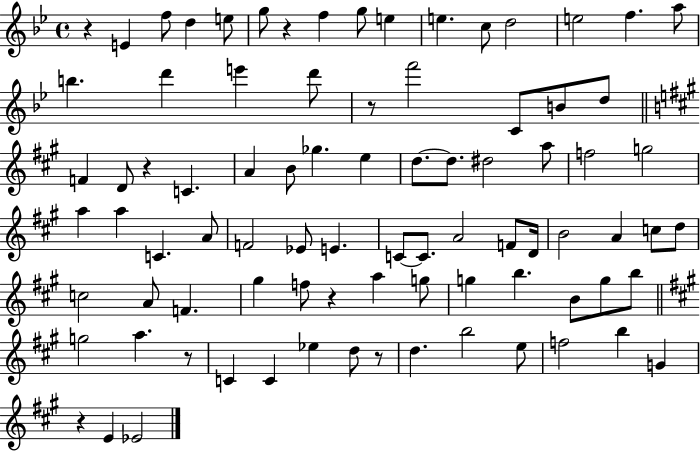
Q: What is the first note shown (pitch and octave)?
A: E4